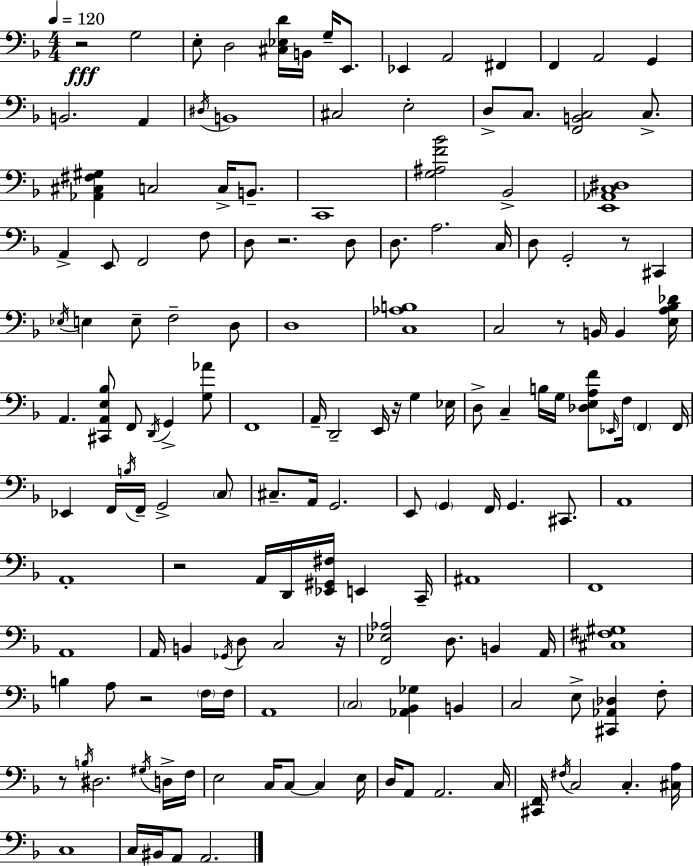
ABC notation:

X:1
T:
M:4/4
L:1/8
Q:1/4=120
K:F clef=bass
!fff!z4 G,4 | .E, D,4 [^C,_E,D]/2 =B,,/2 !tenuto!G,/2 =E,,3/2 | _E,,2 A,,4 ^F,,2 | F,,2 A,,4 G,,2 |
=B,,6 A,,2 | {/^D,/2} =B,,8 | ^C,4 .E,4 | !accent!D, C,3/2 [F,,=B,,C,]4 !accent!C,3/2 |
[_A,,^C,^F,^G,]2 =C,4 !accent!=C,/2 !tenuto!=B,,3/2 | C,,8 | [G,^A,FB]4 !accent!B,,4 | [E,,_A,,C,^D,]8 |
!accent!A,,2 E,, F,,4 F, | D, z6 D, | D,3/2 A,6 C,/2 | D, .G,,4 z ^C,,2 |
{/_E,/2} =E,2 !tenuto!=E, !tenuto!F,4 D, | D,8 | [C,_A,=B,]8 | C,4 z =B,,/2 =B,,2 [E,A,_B,_D]/2 |
A,,3 [^C,,A,,E,B,] F,, {/D,,/2} !accent!G,,2 [G,_A] | F,,8 | !tenuto!A,,/2 !tenuto!D,,4 E,,/2 z/2 G,2 _E,/2 | !accent!D, !tenuto!C,2 =B,/2 G,/2 [_D,E,A,F] {_E,,/2} F,/2 F,,2 F,,/2 |
_E,,2 F,,/2 {/=B,/2} !tenuto!F,,/2 !accent!G,,4 C, | !tenuto!^C,3/2 A,,/2 G,,6 | E,, G,,2 F,,/2 G,,3 ^C,,3/2 | A,,8 |
.A,,8 | z4 A,,/2 D,,/2 [_E,,^G,,^F,]/2 =E,,2 !tenuto!C,,/2 | ^A,,8 | F,,8 |
A,,8 | A,,/2 =B,,2 {/_G,,/2} D, C,4 z/2 | [F,,_E,_A,]4 D,3/2 =B,,2 =A,,/2 | [^C,^F,^G,]8 |
=B,2 A, z4 F,/2 F,/2 | A,,8 | C,4 [_A,,B,,_G,]2 =B,,2 | C,4 !accent!E, [^C,,_A,,_D,]2 .F, |
z {/=B,/2} ^D,6 {/^G,/2} !accent!=D,/2 F,/2 | E,4 C,/2 C,- C,2 E,/2 | D,/2 A,, A,,6 C,/2 | [^C,,F,,]/2 {/^F,/2} =C,4 .=C,3 [^C,A,]/2 |
C,8 | C,/2 ^B,,/2 A,, A,,6 |]